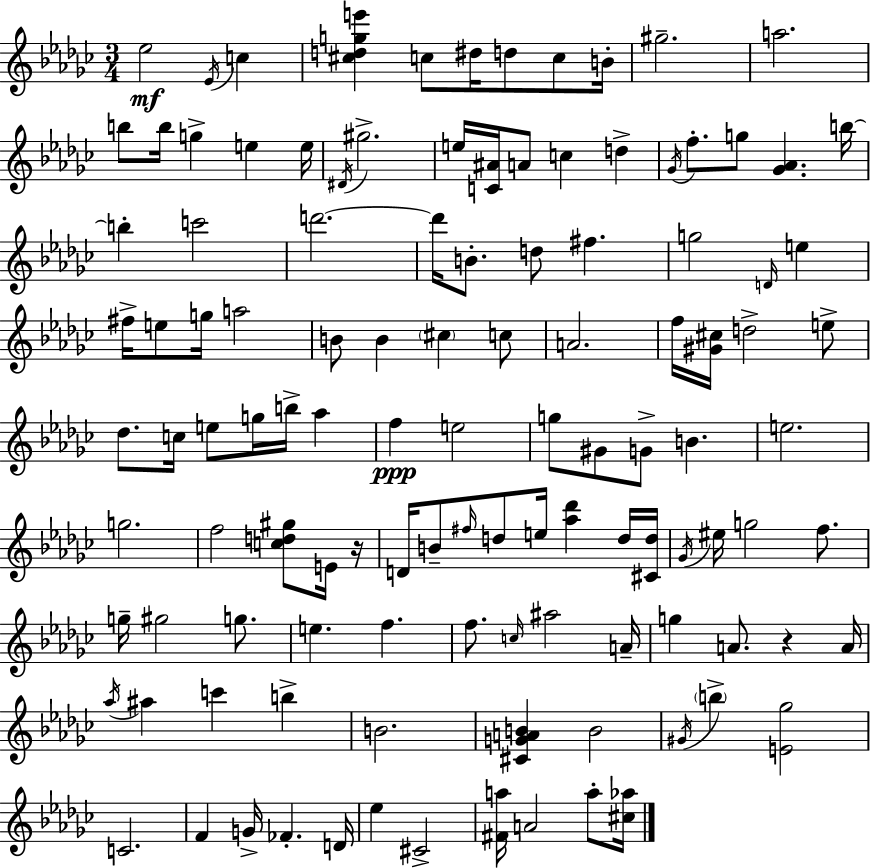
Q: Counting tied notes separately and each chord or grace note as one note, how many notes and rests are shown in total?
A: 115